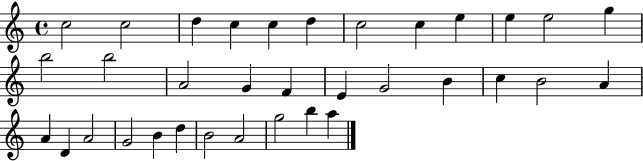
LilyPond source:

{
  \clef treble
  \time 4/4
  \defaultTimeSignature
  \key c \major
  c''2 c''2 | d''4 c''4 c''4 d''4 | c''2 c''4 e''4 | e''4 e''2 g''4 | \break b''2 b''2 | a'2 g'4 f'4 | e'4 g'2 b'4 | c''4 b'2 a'4 | \break a'4 d'4 a'2 | g'2 b'4 d''4 | b'2 a'2 | g''2 b''4 a''4 | \break \bar "|."
}